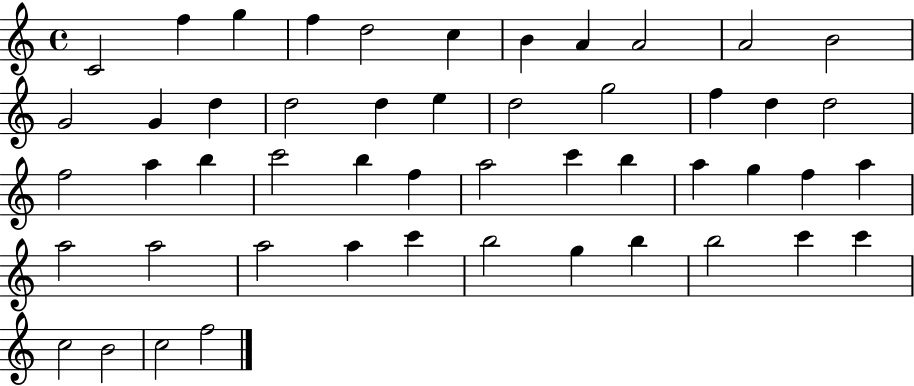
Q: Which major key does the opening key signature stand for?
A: C major